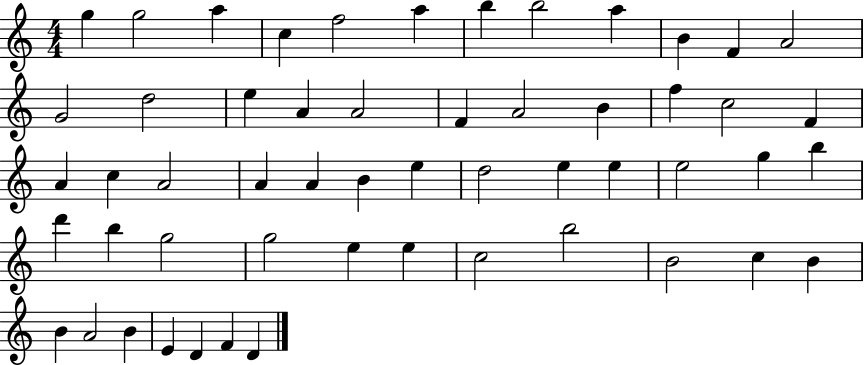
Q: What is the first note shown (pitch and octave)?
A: G5